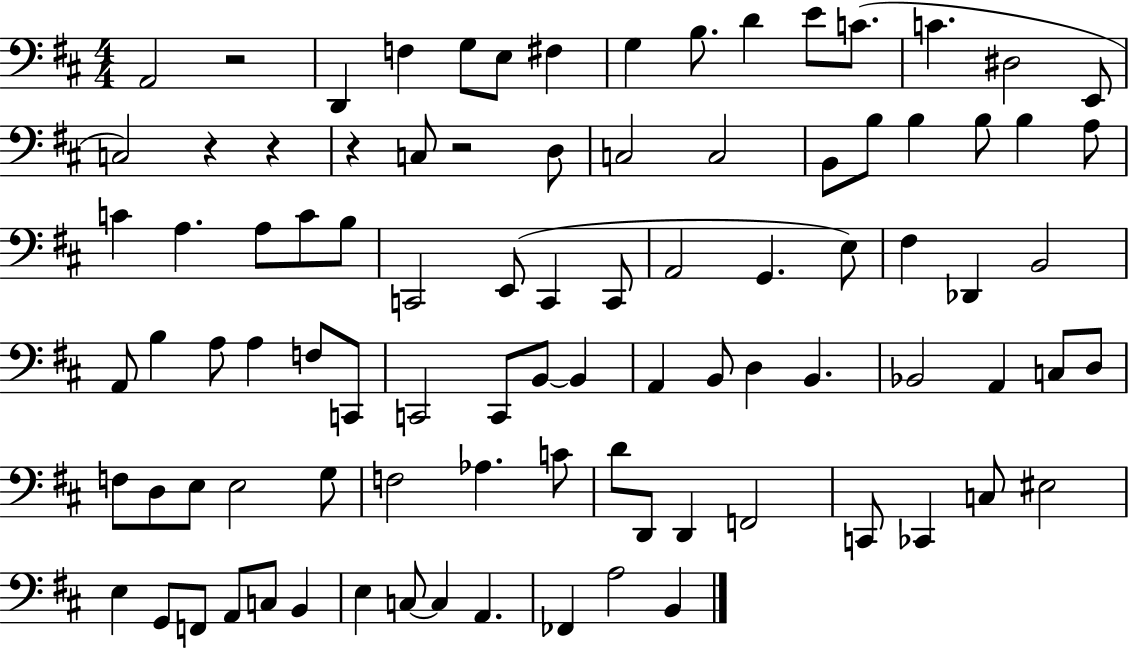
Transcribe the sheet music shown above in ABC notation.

X:1
T:
M:4/4
L:1/8
K:D clef=bass
A,,4 z4 | D,,2 =F,2 G, E, ^F,2 | G,2 B,3/2 D2 E (=C3/2 | =C3 ^D,4 E,, |
=C,4) z2 z2 | z2 =C, z4 D, | =C,4 =C,4 | B,, B, B,2 B, B,2 A, |
=C2 A,3 A, =C B, | =C,,4 (E,, =C,,2 =C,, | A,,4 G,,3 E,) | F,2 _D,,2 B,,4 |
A,, B,2 A, A,2 =F, =C,, | =C,,4 =C,, B,,- B,,2 | A,,2 B,, D,2 B,,3 | _B,,4 A,,2 =C, D, |
=F, D, E, E,4 G, | =F,4 _A,3 =C | D D,, D,,2 =F,,4 | =C,, _C,,2 =C, ^E,4 |
E,2 G,, =F,, A,, =C, B,,2 | E,2 =C,- =C,2 A,,3 | _F,,2 A,4 B,,2 |]